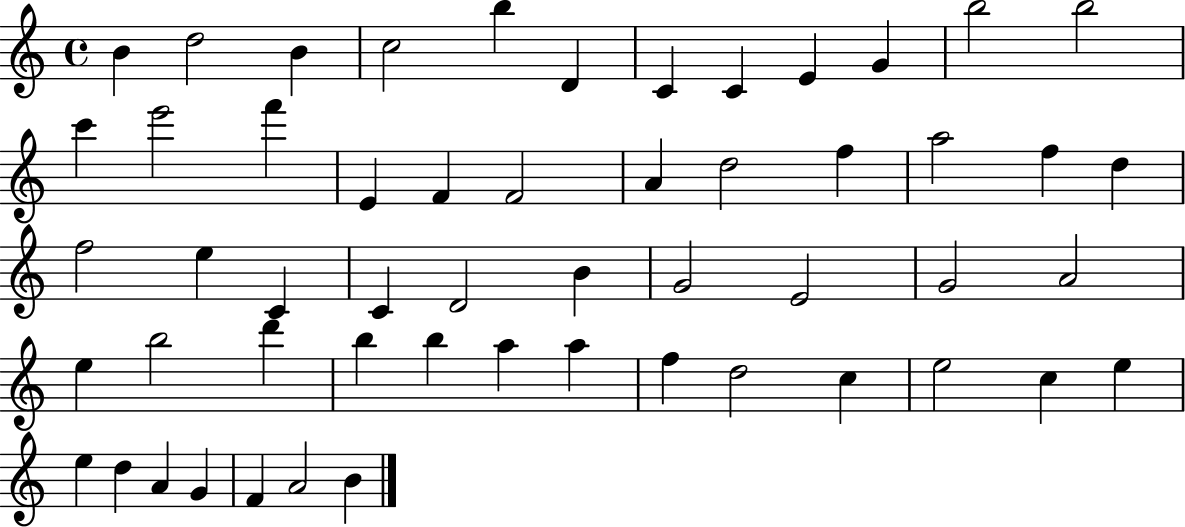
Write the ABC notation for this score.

X:1
T:
M:C
L:1/8
K:C
B2 d4 B2 | c4 b2 D2 | C2 C2 E2 G2 | b4 b4 |
c'2 e'4 f'2 | E2 F2 F4 | A2 d4 f2 | a4 f2 d2 |
f4 e2 C2 | C2 D4 B2 | G4 E4 | G4 A4 |
e2 b4 d'2 | b2 b2 a2 a2 | f2 d4 c2 | e4 c2 e2 |
e2 d2 A2 G2 | F2 A4 B2 |]